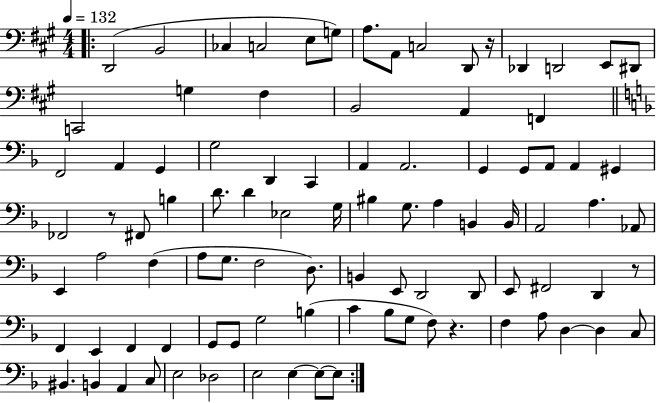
D2/h B2/h Cb3/q C3/h E3/e G3/e A3/e. A2/e C3/h D2/e R/s Db2/q D2/h E2/e D#2/e C2/h G3/q F#3/q B2/h A2/q F2/q F2/h A2/q G2/q G3/h D2/q C2/q A2/q A2/h. G2/q G2/e A2/e A2/q G#2/q Fb2/h R/e F#2/e B3/q D4/e. D4/q Eb3/h G3/s B#3/q G3/e. A3/q B2/q B2/s A2/h A3/q. Ab2/e E2/q A3/h F3/q A3/e G3/e. F3/h D3/e. B2/q E2/e D2/h D2/e E2/e F#2/h D2/q R/e F2/q E2/q F2/q F2/q G2/e G2/e G3/h B3/q C4/q Bb3/e G3/e F3/e R/q. F3/q A3/e D3/q D3/q C3/e B#2/q. B2/q A2/q C3/e E3/h Db3/h E3/h E3/q E3/e E3/e